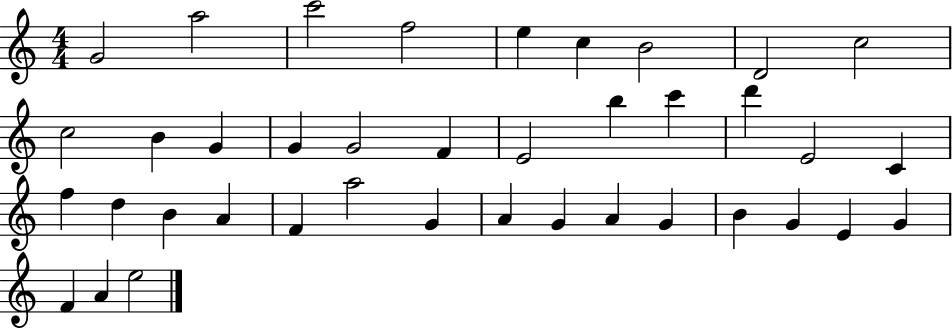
X:1
T:
M:4/4
L:1/8
K:C
G4 a4 | c'4 f4 | e2 c2 B4 | D4 c4 |
c4 B2 G2 | G2 G4 F2 | E4 b2 c'2 | d'2 E4 C2 |
f2 d2 B2 A2 | F2 a4 G2 | A2 G2 A2 G2 | B2 G2 E2 G2 |
F2 A2 e4 |]